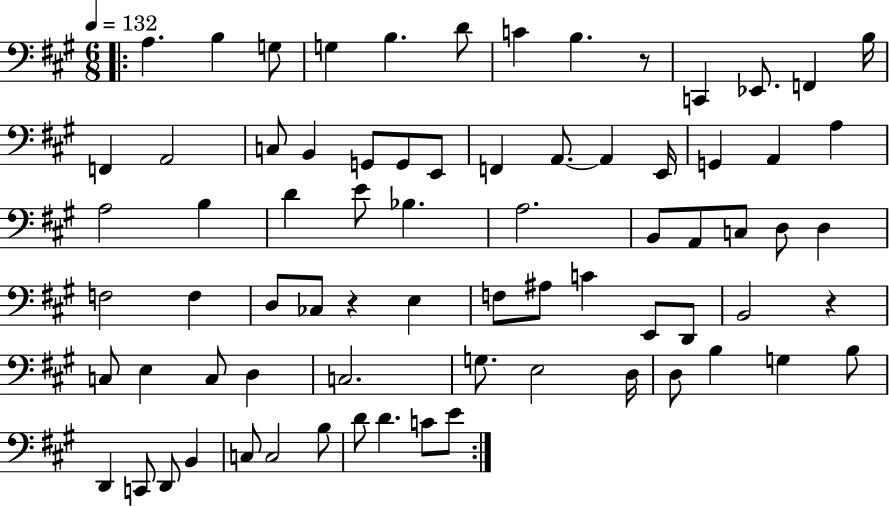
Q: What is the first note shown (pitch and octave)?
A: A3